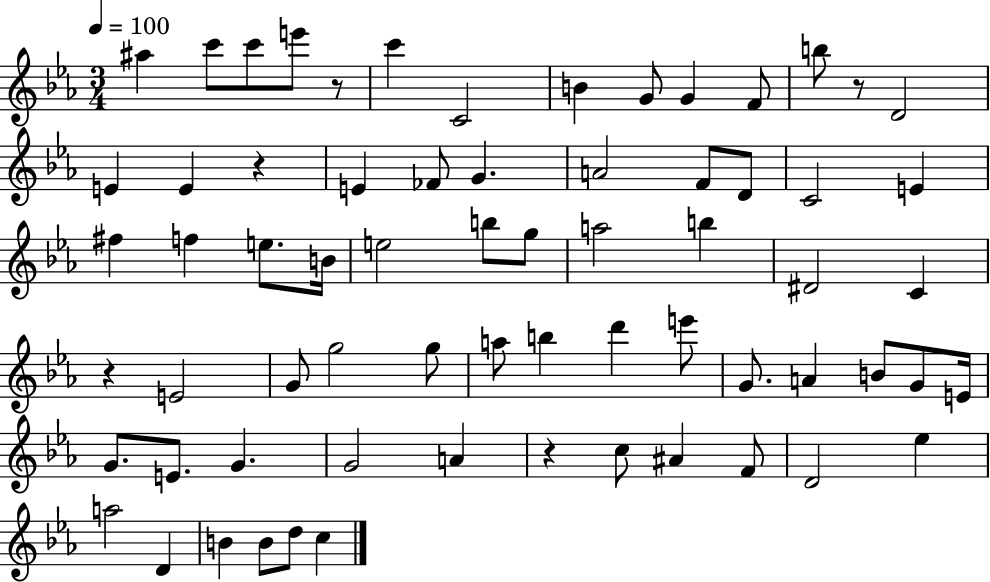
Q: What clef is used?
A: treble